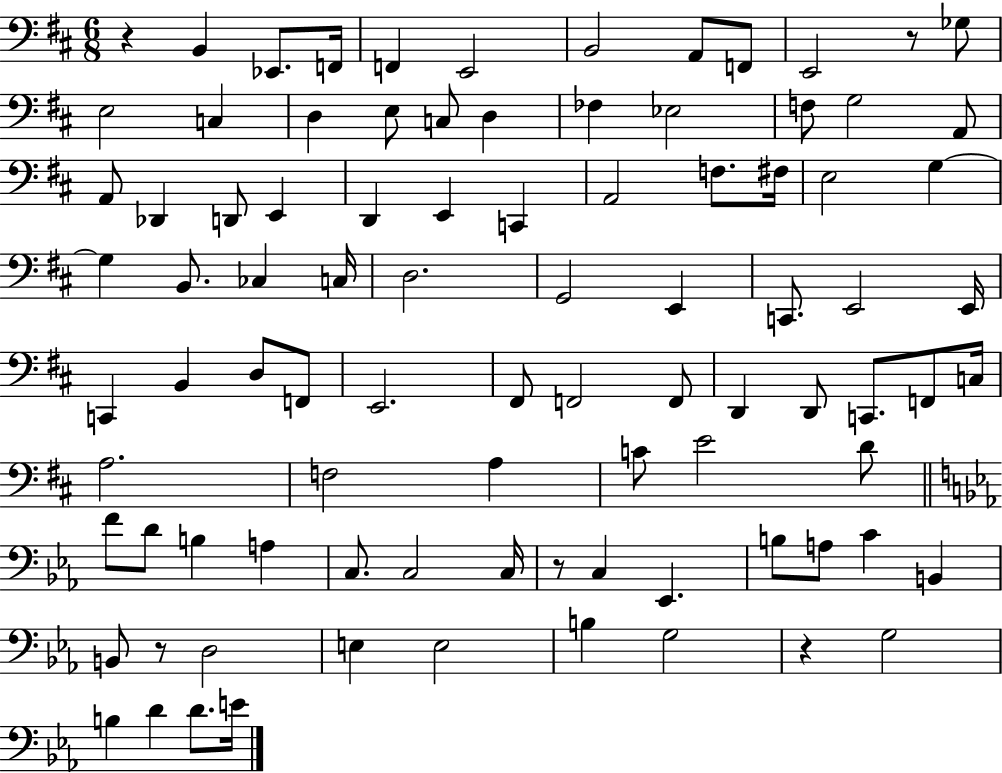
{
  \clef bass
  \numericTimeSignature
  \time 6/8
  \key d \major
  r4 b,4 ees,8. f,16 | f,4 e,2 | b,2 a,8 f,8 | e,2 r8 ges8 | \break e2 c4 | d4 e8 c8 d4 | fes4 ees2 | f8 g2 a,8 | \break a,8 des,4 d,8 e,4 | d,4 e,4 c,4 | a,2 f8. fis16 | e2 g4~ | \break g4 b,8. ces4 c16 | d2. | g,2 e,4 | c,8. e,2 e,16 | \break c,4 b,4 d8 f,8 | e,2. | fis,8 f,2 f,8 | d,4 d,8 c,8. f,8 c16 | \break a2. | f2 a4 | c'8 e'2 d'8 | \bar "||" \break \key ees \major f'8 d'8 b4 a4 | c8. c2 c16 | r8 c4 ees,4. | b8 a8 c'4 b,4 | \break b,8 r8 d2 | e4 e2 | b4 g2 | r4 g2 | \break b4 d'4 d'8. e'16 | \bar "|."
}